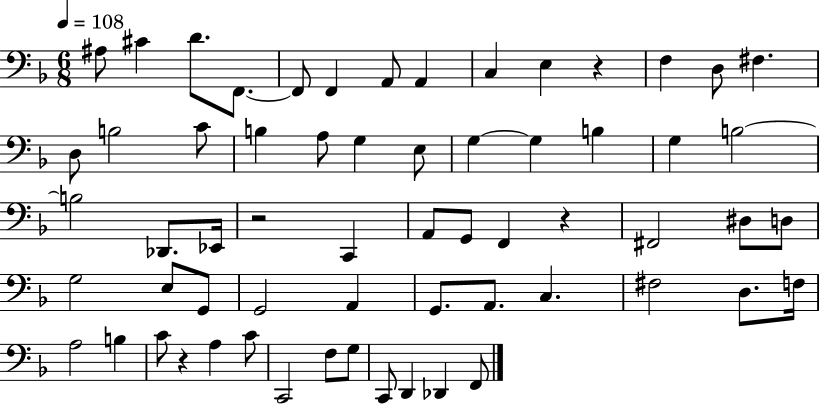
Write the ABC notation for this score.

X:1
T:
M:6/8
L:1/8
Q:1/4=108
K:F clef=bass
^A, ^C2 D3/2 F,,3/2- | F,, F,,2 A,, A,,2 | C,2 E,2 z2 | F,2 D, ^F,3 |
D, =B,4 C | =B,2 A, G,2 E, | G,2- G,2 =B,2 | G,2 =B,4- |
=B,4 _D,,3/2 _E,,/2 | z4 C,,2 | A,, G,, F,,2 z2 | ^F,,4 ^D, =D, |
G,4 E, G,, | G,,4 A,,2 | G,,3/2 A,,3/2 C,3 | ^F,4 D,3/2 =F,/2 |
A,4 =B,2 | C z2 A,2 C | C,,4 F, G, | C,, D,,2 _D,,2 F,, |]